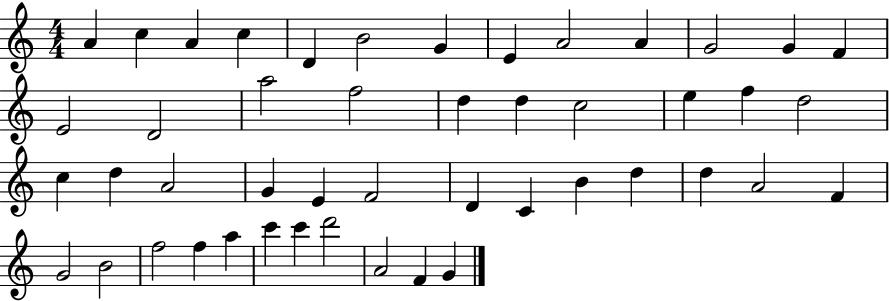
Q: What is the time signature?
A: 4/4